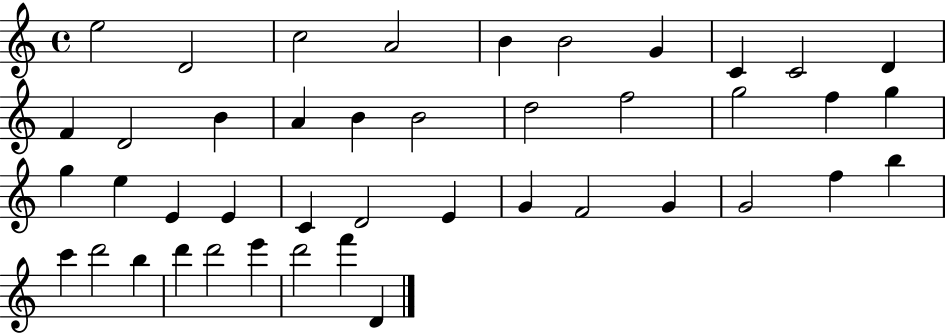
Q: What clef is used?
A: treble